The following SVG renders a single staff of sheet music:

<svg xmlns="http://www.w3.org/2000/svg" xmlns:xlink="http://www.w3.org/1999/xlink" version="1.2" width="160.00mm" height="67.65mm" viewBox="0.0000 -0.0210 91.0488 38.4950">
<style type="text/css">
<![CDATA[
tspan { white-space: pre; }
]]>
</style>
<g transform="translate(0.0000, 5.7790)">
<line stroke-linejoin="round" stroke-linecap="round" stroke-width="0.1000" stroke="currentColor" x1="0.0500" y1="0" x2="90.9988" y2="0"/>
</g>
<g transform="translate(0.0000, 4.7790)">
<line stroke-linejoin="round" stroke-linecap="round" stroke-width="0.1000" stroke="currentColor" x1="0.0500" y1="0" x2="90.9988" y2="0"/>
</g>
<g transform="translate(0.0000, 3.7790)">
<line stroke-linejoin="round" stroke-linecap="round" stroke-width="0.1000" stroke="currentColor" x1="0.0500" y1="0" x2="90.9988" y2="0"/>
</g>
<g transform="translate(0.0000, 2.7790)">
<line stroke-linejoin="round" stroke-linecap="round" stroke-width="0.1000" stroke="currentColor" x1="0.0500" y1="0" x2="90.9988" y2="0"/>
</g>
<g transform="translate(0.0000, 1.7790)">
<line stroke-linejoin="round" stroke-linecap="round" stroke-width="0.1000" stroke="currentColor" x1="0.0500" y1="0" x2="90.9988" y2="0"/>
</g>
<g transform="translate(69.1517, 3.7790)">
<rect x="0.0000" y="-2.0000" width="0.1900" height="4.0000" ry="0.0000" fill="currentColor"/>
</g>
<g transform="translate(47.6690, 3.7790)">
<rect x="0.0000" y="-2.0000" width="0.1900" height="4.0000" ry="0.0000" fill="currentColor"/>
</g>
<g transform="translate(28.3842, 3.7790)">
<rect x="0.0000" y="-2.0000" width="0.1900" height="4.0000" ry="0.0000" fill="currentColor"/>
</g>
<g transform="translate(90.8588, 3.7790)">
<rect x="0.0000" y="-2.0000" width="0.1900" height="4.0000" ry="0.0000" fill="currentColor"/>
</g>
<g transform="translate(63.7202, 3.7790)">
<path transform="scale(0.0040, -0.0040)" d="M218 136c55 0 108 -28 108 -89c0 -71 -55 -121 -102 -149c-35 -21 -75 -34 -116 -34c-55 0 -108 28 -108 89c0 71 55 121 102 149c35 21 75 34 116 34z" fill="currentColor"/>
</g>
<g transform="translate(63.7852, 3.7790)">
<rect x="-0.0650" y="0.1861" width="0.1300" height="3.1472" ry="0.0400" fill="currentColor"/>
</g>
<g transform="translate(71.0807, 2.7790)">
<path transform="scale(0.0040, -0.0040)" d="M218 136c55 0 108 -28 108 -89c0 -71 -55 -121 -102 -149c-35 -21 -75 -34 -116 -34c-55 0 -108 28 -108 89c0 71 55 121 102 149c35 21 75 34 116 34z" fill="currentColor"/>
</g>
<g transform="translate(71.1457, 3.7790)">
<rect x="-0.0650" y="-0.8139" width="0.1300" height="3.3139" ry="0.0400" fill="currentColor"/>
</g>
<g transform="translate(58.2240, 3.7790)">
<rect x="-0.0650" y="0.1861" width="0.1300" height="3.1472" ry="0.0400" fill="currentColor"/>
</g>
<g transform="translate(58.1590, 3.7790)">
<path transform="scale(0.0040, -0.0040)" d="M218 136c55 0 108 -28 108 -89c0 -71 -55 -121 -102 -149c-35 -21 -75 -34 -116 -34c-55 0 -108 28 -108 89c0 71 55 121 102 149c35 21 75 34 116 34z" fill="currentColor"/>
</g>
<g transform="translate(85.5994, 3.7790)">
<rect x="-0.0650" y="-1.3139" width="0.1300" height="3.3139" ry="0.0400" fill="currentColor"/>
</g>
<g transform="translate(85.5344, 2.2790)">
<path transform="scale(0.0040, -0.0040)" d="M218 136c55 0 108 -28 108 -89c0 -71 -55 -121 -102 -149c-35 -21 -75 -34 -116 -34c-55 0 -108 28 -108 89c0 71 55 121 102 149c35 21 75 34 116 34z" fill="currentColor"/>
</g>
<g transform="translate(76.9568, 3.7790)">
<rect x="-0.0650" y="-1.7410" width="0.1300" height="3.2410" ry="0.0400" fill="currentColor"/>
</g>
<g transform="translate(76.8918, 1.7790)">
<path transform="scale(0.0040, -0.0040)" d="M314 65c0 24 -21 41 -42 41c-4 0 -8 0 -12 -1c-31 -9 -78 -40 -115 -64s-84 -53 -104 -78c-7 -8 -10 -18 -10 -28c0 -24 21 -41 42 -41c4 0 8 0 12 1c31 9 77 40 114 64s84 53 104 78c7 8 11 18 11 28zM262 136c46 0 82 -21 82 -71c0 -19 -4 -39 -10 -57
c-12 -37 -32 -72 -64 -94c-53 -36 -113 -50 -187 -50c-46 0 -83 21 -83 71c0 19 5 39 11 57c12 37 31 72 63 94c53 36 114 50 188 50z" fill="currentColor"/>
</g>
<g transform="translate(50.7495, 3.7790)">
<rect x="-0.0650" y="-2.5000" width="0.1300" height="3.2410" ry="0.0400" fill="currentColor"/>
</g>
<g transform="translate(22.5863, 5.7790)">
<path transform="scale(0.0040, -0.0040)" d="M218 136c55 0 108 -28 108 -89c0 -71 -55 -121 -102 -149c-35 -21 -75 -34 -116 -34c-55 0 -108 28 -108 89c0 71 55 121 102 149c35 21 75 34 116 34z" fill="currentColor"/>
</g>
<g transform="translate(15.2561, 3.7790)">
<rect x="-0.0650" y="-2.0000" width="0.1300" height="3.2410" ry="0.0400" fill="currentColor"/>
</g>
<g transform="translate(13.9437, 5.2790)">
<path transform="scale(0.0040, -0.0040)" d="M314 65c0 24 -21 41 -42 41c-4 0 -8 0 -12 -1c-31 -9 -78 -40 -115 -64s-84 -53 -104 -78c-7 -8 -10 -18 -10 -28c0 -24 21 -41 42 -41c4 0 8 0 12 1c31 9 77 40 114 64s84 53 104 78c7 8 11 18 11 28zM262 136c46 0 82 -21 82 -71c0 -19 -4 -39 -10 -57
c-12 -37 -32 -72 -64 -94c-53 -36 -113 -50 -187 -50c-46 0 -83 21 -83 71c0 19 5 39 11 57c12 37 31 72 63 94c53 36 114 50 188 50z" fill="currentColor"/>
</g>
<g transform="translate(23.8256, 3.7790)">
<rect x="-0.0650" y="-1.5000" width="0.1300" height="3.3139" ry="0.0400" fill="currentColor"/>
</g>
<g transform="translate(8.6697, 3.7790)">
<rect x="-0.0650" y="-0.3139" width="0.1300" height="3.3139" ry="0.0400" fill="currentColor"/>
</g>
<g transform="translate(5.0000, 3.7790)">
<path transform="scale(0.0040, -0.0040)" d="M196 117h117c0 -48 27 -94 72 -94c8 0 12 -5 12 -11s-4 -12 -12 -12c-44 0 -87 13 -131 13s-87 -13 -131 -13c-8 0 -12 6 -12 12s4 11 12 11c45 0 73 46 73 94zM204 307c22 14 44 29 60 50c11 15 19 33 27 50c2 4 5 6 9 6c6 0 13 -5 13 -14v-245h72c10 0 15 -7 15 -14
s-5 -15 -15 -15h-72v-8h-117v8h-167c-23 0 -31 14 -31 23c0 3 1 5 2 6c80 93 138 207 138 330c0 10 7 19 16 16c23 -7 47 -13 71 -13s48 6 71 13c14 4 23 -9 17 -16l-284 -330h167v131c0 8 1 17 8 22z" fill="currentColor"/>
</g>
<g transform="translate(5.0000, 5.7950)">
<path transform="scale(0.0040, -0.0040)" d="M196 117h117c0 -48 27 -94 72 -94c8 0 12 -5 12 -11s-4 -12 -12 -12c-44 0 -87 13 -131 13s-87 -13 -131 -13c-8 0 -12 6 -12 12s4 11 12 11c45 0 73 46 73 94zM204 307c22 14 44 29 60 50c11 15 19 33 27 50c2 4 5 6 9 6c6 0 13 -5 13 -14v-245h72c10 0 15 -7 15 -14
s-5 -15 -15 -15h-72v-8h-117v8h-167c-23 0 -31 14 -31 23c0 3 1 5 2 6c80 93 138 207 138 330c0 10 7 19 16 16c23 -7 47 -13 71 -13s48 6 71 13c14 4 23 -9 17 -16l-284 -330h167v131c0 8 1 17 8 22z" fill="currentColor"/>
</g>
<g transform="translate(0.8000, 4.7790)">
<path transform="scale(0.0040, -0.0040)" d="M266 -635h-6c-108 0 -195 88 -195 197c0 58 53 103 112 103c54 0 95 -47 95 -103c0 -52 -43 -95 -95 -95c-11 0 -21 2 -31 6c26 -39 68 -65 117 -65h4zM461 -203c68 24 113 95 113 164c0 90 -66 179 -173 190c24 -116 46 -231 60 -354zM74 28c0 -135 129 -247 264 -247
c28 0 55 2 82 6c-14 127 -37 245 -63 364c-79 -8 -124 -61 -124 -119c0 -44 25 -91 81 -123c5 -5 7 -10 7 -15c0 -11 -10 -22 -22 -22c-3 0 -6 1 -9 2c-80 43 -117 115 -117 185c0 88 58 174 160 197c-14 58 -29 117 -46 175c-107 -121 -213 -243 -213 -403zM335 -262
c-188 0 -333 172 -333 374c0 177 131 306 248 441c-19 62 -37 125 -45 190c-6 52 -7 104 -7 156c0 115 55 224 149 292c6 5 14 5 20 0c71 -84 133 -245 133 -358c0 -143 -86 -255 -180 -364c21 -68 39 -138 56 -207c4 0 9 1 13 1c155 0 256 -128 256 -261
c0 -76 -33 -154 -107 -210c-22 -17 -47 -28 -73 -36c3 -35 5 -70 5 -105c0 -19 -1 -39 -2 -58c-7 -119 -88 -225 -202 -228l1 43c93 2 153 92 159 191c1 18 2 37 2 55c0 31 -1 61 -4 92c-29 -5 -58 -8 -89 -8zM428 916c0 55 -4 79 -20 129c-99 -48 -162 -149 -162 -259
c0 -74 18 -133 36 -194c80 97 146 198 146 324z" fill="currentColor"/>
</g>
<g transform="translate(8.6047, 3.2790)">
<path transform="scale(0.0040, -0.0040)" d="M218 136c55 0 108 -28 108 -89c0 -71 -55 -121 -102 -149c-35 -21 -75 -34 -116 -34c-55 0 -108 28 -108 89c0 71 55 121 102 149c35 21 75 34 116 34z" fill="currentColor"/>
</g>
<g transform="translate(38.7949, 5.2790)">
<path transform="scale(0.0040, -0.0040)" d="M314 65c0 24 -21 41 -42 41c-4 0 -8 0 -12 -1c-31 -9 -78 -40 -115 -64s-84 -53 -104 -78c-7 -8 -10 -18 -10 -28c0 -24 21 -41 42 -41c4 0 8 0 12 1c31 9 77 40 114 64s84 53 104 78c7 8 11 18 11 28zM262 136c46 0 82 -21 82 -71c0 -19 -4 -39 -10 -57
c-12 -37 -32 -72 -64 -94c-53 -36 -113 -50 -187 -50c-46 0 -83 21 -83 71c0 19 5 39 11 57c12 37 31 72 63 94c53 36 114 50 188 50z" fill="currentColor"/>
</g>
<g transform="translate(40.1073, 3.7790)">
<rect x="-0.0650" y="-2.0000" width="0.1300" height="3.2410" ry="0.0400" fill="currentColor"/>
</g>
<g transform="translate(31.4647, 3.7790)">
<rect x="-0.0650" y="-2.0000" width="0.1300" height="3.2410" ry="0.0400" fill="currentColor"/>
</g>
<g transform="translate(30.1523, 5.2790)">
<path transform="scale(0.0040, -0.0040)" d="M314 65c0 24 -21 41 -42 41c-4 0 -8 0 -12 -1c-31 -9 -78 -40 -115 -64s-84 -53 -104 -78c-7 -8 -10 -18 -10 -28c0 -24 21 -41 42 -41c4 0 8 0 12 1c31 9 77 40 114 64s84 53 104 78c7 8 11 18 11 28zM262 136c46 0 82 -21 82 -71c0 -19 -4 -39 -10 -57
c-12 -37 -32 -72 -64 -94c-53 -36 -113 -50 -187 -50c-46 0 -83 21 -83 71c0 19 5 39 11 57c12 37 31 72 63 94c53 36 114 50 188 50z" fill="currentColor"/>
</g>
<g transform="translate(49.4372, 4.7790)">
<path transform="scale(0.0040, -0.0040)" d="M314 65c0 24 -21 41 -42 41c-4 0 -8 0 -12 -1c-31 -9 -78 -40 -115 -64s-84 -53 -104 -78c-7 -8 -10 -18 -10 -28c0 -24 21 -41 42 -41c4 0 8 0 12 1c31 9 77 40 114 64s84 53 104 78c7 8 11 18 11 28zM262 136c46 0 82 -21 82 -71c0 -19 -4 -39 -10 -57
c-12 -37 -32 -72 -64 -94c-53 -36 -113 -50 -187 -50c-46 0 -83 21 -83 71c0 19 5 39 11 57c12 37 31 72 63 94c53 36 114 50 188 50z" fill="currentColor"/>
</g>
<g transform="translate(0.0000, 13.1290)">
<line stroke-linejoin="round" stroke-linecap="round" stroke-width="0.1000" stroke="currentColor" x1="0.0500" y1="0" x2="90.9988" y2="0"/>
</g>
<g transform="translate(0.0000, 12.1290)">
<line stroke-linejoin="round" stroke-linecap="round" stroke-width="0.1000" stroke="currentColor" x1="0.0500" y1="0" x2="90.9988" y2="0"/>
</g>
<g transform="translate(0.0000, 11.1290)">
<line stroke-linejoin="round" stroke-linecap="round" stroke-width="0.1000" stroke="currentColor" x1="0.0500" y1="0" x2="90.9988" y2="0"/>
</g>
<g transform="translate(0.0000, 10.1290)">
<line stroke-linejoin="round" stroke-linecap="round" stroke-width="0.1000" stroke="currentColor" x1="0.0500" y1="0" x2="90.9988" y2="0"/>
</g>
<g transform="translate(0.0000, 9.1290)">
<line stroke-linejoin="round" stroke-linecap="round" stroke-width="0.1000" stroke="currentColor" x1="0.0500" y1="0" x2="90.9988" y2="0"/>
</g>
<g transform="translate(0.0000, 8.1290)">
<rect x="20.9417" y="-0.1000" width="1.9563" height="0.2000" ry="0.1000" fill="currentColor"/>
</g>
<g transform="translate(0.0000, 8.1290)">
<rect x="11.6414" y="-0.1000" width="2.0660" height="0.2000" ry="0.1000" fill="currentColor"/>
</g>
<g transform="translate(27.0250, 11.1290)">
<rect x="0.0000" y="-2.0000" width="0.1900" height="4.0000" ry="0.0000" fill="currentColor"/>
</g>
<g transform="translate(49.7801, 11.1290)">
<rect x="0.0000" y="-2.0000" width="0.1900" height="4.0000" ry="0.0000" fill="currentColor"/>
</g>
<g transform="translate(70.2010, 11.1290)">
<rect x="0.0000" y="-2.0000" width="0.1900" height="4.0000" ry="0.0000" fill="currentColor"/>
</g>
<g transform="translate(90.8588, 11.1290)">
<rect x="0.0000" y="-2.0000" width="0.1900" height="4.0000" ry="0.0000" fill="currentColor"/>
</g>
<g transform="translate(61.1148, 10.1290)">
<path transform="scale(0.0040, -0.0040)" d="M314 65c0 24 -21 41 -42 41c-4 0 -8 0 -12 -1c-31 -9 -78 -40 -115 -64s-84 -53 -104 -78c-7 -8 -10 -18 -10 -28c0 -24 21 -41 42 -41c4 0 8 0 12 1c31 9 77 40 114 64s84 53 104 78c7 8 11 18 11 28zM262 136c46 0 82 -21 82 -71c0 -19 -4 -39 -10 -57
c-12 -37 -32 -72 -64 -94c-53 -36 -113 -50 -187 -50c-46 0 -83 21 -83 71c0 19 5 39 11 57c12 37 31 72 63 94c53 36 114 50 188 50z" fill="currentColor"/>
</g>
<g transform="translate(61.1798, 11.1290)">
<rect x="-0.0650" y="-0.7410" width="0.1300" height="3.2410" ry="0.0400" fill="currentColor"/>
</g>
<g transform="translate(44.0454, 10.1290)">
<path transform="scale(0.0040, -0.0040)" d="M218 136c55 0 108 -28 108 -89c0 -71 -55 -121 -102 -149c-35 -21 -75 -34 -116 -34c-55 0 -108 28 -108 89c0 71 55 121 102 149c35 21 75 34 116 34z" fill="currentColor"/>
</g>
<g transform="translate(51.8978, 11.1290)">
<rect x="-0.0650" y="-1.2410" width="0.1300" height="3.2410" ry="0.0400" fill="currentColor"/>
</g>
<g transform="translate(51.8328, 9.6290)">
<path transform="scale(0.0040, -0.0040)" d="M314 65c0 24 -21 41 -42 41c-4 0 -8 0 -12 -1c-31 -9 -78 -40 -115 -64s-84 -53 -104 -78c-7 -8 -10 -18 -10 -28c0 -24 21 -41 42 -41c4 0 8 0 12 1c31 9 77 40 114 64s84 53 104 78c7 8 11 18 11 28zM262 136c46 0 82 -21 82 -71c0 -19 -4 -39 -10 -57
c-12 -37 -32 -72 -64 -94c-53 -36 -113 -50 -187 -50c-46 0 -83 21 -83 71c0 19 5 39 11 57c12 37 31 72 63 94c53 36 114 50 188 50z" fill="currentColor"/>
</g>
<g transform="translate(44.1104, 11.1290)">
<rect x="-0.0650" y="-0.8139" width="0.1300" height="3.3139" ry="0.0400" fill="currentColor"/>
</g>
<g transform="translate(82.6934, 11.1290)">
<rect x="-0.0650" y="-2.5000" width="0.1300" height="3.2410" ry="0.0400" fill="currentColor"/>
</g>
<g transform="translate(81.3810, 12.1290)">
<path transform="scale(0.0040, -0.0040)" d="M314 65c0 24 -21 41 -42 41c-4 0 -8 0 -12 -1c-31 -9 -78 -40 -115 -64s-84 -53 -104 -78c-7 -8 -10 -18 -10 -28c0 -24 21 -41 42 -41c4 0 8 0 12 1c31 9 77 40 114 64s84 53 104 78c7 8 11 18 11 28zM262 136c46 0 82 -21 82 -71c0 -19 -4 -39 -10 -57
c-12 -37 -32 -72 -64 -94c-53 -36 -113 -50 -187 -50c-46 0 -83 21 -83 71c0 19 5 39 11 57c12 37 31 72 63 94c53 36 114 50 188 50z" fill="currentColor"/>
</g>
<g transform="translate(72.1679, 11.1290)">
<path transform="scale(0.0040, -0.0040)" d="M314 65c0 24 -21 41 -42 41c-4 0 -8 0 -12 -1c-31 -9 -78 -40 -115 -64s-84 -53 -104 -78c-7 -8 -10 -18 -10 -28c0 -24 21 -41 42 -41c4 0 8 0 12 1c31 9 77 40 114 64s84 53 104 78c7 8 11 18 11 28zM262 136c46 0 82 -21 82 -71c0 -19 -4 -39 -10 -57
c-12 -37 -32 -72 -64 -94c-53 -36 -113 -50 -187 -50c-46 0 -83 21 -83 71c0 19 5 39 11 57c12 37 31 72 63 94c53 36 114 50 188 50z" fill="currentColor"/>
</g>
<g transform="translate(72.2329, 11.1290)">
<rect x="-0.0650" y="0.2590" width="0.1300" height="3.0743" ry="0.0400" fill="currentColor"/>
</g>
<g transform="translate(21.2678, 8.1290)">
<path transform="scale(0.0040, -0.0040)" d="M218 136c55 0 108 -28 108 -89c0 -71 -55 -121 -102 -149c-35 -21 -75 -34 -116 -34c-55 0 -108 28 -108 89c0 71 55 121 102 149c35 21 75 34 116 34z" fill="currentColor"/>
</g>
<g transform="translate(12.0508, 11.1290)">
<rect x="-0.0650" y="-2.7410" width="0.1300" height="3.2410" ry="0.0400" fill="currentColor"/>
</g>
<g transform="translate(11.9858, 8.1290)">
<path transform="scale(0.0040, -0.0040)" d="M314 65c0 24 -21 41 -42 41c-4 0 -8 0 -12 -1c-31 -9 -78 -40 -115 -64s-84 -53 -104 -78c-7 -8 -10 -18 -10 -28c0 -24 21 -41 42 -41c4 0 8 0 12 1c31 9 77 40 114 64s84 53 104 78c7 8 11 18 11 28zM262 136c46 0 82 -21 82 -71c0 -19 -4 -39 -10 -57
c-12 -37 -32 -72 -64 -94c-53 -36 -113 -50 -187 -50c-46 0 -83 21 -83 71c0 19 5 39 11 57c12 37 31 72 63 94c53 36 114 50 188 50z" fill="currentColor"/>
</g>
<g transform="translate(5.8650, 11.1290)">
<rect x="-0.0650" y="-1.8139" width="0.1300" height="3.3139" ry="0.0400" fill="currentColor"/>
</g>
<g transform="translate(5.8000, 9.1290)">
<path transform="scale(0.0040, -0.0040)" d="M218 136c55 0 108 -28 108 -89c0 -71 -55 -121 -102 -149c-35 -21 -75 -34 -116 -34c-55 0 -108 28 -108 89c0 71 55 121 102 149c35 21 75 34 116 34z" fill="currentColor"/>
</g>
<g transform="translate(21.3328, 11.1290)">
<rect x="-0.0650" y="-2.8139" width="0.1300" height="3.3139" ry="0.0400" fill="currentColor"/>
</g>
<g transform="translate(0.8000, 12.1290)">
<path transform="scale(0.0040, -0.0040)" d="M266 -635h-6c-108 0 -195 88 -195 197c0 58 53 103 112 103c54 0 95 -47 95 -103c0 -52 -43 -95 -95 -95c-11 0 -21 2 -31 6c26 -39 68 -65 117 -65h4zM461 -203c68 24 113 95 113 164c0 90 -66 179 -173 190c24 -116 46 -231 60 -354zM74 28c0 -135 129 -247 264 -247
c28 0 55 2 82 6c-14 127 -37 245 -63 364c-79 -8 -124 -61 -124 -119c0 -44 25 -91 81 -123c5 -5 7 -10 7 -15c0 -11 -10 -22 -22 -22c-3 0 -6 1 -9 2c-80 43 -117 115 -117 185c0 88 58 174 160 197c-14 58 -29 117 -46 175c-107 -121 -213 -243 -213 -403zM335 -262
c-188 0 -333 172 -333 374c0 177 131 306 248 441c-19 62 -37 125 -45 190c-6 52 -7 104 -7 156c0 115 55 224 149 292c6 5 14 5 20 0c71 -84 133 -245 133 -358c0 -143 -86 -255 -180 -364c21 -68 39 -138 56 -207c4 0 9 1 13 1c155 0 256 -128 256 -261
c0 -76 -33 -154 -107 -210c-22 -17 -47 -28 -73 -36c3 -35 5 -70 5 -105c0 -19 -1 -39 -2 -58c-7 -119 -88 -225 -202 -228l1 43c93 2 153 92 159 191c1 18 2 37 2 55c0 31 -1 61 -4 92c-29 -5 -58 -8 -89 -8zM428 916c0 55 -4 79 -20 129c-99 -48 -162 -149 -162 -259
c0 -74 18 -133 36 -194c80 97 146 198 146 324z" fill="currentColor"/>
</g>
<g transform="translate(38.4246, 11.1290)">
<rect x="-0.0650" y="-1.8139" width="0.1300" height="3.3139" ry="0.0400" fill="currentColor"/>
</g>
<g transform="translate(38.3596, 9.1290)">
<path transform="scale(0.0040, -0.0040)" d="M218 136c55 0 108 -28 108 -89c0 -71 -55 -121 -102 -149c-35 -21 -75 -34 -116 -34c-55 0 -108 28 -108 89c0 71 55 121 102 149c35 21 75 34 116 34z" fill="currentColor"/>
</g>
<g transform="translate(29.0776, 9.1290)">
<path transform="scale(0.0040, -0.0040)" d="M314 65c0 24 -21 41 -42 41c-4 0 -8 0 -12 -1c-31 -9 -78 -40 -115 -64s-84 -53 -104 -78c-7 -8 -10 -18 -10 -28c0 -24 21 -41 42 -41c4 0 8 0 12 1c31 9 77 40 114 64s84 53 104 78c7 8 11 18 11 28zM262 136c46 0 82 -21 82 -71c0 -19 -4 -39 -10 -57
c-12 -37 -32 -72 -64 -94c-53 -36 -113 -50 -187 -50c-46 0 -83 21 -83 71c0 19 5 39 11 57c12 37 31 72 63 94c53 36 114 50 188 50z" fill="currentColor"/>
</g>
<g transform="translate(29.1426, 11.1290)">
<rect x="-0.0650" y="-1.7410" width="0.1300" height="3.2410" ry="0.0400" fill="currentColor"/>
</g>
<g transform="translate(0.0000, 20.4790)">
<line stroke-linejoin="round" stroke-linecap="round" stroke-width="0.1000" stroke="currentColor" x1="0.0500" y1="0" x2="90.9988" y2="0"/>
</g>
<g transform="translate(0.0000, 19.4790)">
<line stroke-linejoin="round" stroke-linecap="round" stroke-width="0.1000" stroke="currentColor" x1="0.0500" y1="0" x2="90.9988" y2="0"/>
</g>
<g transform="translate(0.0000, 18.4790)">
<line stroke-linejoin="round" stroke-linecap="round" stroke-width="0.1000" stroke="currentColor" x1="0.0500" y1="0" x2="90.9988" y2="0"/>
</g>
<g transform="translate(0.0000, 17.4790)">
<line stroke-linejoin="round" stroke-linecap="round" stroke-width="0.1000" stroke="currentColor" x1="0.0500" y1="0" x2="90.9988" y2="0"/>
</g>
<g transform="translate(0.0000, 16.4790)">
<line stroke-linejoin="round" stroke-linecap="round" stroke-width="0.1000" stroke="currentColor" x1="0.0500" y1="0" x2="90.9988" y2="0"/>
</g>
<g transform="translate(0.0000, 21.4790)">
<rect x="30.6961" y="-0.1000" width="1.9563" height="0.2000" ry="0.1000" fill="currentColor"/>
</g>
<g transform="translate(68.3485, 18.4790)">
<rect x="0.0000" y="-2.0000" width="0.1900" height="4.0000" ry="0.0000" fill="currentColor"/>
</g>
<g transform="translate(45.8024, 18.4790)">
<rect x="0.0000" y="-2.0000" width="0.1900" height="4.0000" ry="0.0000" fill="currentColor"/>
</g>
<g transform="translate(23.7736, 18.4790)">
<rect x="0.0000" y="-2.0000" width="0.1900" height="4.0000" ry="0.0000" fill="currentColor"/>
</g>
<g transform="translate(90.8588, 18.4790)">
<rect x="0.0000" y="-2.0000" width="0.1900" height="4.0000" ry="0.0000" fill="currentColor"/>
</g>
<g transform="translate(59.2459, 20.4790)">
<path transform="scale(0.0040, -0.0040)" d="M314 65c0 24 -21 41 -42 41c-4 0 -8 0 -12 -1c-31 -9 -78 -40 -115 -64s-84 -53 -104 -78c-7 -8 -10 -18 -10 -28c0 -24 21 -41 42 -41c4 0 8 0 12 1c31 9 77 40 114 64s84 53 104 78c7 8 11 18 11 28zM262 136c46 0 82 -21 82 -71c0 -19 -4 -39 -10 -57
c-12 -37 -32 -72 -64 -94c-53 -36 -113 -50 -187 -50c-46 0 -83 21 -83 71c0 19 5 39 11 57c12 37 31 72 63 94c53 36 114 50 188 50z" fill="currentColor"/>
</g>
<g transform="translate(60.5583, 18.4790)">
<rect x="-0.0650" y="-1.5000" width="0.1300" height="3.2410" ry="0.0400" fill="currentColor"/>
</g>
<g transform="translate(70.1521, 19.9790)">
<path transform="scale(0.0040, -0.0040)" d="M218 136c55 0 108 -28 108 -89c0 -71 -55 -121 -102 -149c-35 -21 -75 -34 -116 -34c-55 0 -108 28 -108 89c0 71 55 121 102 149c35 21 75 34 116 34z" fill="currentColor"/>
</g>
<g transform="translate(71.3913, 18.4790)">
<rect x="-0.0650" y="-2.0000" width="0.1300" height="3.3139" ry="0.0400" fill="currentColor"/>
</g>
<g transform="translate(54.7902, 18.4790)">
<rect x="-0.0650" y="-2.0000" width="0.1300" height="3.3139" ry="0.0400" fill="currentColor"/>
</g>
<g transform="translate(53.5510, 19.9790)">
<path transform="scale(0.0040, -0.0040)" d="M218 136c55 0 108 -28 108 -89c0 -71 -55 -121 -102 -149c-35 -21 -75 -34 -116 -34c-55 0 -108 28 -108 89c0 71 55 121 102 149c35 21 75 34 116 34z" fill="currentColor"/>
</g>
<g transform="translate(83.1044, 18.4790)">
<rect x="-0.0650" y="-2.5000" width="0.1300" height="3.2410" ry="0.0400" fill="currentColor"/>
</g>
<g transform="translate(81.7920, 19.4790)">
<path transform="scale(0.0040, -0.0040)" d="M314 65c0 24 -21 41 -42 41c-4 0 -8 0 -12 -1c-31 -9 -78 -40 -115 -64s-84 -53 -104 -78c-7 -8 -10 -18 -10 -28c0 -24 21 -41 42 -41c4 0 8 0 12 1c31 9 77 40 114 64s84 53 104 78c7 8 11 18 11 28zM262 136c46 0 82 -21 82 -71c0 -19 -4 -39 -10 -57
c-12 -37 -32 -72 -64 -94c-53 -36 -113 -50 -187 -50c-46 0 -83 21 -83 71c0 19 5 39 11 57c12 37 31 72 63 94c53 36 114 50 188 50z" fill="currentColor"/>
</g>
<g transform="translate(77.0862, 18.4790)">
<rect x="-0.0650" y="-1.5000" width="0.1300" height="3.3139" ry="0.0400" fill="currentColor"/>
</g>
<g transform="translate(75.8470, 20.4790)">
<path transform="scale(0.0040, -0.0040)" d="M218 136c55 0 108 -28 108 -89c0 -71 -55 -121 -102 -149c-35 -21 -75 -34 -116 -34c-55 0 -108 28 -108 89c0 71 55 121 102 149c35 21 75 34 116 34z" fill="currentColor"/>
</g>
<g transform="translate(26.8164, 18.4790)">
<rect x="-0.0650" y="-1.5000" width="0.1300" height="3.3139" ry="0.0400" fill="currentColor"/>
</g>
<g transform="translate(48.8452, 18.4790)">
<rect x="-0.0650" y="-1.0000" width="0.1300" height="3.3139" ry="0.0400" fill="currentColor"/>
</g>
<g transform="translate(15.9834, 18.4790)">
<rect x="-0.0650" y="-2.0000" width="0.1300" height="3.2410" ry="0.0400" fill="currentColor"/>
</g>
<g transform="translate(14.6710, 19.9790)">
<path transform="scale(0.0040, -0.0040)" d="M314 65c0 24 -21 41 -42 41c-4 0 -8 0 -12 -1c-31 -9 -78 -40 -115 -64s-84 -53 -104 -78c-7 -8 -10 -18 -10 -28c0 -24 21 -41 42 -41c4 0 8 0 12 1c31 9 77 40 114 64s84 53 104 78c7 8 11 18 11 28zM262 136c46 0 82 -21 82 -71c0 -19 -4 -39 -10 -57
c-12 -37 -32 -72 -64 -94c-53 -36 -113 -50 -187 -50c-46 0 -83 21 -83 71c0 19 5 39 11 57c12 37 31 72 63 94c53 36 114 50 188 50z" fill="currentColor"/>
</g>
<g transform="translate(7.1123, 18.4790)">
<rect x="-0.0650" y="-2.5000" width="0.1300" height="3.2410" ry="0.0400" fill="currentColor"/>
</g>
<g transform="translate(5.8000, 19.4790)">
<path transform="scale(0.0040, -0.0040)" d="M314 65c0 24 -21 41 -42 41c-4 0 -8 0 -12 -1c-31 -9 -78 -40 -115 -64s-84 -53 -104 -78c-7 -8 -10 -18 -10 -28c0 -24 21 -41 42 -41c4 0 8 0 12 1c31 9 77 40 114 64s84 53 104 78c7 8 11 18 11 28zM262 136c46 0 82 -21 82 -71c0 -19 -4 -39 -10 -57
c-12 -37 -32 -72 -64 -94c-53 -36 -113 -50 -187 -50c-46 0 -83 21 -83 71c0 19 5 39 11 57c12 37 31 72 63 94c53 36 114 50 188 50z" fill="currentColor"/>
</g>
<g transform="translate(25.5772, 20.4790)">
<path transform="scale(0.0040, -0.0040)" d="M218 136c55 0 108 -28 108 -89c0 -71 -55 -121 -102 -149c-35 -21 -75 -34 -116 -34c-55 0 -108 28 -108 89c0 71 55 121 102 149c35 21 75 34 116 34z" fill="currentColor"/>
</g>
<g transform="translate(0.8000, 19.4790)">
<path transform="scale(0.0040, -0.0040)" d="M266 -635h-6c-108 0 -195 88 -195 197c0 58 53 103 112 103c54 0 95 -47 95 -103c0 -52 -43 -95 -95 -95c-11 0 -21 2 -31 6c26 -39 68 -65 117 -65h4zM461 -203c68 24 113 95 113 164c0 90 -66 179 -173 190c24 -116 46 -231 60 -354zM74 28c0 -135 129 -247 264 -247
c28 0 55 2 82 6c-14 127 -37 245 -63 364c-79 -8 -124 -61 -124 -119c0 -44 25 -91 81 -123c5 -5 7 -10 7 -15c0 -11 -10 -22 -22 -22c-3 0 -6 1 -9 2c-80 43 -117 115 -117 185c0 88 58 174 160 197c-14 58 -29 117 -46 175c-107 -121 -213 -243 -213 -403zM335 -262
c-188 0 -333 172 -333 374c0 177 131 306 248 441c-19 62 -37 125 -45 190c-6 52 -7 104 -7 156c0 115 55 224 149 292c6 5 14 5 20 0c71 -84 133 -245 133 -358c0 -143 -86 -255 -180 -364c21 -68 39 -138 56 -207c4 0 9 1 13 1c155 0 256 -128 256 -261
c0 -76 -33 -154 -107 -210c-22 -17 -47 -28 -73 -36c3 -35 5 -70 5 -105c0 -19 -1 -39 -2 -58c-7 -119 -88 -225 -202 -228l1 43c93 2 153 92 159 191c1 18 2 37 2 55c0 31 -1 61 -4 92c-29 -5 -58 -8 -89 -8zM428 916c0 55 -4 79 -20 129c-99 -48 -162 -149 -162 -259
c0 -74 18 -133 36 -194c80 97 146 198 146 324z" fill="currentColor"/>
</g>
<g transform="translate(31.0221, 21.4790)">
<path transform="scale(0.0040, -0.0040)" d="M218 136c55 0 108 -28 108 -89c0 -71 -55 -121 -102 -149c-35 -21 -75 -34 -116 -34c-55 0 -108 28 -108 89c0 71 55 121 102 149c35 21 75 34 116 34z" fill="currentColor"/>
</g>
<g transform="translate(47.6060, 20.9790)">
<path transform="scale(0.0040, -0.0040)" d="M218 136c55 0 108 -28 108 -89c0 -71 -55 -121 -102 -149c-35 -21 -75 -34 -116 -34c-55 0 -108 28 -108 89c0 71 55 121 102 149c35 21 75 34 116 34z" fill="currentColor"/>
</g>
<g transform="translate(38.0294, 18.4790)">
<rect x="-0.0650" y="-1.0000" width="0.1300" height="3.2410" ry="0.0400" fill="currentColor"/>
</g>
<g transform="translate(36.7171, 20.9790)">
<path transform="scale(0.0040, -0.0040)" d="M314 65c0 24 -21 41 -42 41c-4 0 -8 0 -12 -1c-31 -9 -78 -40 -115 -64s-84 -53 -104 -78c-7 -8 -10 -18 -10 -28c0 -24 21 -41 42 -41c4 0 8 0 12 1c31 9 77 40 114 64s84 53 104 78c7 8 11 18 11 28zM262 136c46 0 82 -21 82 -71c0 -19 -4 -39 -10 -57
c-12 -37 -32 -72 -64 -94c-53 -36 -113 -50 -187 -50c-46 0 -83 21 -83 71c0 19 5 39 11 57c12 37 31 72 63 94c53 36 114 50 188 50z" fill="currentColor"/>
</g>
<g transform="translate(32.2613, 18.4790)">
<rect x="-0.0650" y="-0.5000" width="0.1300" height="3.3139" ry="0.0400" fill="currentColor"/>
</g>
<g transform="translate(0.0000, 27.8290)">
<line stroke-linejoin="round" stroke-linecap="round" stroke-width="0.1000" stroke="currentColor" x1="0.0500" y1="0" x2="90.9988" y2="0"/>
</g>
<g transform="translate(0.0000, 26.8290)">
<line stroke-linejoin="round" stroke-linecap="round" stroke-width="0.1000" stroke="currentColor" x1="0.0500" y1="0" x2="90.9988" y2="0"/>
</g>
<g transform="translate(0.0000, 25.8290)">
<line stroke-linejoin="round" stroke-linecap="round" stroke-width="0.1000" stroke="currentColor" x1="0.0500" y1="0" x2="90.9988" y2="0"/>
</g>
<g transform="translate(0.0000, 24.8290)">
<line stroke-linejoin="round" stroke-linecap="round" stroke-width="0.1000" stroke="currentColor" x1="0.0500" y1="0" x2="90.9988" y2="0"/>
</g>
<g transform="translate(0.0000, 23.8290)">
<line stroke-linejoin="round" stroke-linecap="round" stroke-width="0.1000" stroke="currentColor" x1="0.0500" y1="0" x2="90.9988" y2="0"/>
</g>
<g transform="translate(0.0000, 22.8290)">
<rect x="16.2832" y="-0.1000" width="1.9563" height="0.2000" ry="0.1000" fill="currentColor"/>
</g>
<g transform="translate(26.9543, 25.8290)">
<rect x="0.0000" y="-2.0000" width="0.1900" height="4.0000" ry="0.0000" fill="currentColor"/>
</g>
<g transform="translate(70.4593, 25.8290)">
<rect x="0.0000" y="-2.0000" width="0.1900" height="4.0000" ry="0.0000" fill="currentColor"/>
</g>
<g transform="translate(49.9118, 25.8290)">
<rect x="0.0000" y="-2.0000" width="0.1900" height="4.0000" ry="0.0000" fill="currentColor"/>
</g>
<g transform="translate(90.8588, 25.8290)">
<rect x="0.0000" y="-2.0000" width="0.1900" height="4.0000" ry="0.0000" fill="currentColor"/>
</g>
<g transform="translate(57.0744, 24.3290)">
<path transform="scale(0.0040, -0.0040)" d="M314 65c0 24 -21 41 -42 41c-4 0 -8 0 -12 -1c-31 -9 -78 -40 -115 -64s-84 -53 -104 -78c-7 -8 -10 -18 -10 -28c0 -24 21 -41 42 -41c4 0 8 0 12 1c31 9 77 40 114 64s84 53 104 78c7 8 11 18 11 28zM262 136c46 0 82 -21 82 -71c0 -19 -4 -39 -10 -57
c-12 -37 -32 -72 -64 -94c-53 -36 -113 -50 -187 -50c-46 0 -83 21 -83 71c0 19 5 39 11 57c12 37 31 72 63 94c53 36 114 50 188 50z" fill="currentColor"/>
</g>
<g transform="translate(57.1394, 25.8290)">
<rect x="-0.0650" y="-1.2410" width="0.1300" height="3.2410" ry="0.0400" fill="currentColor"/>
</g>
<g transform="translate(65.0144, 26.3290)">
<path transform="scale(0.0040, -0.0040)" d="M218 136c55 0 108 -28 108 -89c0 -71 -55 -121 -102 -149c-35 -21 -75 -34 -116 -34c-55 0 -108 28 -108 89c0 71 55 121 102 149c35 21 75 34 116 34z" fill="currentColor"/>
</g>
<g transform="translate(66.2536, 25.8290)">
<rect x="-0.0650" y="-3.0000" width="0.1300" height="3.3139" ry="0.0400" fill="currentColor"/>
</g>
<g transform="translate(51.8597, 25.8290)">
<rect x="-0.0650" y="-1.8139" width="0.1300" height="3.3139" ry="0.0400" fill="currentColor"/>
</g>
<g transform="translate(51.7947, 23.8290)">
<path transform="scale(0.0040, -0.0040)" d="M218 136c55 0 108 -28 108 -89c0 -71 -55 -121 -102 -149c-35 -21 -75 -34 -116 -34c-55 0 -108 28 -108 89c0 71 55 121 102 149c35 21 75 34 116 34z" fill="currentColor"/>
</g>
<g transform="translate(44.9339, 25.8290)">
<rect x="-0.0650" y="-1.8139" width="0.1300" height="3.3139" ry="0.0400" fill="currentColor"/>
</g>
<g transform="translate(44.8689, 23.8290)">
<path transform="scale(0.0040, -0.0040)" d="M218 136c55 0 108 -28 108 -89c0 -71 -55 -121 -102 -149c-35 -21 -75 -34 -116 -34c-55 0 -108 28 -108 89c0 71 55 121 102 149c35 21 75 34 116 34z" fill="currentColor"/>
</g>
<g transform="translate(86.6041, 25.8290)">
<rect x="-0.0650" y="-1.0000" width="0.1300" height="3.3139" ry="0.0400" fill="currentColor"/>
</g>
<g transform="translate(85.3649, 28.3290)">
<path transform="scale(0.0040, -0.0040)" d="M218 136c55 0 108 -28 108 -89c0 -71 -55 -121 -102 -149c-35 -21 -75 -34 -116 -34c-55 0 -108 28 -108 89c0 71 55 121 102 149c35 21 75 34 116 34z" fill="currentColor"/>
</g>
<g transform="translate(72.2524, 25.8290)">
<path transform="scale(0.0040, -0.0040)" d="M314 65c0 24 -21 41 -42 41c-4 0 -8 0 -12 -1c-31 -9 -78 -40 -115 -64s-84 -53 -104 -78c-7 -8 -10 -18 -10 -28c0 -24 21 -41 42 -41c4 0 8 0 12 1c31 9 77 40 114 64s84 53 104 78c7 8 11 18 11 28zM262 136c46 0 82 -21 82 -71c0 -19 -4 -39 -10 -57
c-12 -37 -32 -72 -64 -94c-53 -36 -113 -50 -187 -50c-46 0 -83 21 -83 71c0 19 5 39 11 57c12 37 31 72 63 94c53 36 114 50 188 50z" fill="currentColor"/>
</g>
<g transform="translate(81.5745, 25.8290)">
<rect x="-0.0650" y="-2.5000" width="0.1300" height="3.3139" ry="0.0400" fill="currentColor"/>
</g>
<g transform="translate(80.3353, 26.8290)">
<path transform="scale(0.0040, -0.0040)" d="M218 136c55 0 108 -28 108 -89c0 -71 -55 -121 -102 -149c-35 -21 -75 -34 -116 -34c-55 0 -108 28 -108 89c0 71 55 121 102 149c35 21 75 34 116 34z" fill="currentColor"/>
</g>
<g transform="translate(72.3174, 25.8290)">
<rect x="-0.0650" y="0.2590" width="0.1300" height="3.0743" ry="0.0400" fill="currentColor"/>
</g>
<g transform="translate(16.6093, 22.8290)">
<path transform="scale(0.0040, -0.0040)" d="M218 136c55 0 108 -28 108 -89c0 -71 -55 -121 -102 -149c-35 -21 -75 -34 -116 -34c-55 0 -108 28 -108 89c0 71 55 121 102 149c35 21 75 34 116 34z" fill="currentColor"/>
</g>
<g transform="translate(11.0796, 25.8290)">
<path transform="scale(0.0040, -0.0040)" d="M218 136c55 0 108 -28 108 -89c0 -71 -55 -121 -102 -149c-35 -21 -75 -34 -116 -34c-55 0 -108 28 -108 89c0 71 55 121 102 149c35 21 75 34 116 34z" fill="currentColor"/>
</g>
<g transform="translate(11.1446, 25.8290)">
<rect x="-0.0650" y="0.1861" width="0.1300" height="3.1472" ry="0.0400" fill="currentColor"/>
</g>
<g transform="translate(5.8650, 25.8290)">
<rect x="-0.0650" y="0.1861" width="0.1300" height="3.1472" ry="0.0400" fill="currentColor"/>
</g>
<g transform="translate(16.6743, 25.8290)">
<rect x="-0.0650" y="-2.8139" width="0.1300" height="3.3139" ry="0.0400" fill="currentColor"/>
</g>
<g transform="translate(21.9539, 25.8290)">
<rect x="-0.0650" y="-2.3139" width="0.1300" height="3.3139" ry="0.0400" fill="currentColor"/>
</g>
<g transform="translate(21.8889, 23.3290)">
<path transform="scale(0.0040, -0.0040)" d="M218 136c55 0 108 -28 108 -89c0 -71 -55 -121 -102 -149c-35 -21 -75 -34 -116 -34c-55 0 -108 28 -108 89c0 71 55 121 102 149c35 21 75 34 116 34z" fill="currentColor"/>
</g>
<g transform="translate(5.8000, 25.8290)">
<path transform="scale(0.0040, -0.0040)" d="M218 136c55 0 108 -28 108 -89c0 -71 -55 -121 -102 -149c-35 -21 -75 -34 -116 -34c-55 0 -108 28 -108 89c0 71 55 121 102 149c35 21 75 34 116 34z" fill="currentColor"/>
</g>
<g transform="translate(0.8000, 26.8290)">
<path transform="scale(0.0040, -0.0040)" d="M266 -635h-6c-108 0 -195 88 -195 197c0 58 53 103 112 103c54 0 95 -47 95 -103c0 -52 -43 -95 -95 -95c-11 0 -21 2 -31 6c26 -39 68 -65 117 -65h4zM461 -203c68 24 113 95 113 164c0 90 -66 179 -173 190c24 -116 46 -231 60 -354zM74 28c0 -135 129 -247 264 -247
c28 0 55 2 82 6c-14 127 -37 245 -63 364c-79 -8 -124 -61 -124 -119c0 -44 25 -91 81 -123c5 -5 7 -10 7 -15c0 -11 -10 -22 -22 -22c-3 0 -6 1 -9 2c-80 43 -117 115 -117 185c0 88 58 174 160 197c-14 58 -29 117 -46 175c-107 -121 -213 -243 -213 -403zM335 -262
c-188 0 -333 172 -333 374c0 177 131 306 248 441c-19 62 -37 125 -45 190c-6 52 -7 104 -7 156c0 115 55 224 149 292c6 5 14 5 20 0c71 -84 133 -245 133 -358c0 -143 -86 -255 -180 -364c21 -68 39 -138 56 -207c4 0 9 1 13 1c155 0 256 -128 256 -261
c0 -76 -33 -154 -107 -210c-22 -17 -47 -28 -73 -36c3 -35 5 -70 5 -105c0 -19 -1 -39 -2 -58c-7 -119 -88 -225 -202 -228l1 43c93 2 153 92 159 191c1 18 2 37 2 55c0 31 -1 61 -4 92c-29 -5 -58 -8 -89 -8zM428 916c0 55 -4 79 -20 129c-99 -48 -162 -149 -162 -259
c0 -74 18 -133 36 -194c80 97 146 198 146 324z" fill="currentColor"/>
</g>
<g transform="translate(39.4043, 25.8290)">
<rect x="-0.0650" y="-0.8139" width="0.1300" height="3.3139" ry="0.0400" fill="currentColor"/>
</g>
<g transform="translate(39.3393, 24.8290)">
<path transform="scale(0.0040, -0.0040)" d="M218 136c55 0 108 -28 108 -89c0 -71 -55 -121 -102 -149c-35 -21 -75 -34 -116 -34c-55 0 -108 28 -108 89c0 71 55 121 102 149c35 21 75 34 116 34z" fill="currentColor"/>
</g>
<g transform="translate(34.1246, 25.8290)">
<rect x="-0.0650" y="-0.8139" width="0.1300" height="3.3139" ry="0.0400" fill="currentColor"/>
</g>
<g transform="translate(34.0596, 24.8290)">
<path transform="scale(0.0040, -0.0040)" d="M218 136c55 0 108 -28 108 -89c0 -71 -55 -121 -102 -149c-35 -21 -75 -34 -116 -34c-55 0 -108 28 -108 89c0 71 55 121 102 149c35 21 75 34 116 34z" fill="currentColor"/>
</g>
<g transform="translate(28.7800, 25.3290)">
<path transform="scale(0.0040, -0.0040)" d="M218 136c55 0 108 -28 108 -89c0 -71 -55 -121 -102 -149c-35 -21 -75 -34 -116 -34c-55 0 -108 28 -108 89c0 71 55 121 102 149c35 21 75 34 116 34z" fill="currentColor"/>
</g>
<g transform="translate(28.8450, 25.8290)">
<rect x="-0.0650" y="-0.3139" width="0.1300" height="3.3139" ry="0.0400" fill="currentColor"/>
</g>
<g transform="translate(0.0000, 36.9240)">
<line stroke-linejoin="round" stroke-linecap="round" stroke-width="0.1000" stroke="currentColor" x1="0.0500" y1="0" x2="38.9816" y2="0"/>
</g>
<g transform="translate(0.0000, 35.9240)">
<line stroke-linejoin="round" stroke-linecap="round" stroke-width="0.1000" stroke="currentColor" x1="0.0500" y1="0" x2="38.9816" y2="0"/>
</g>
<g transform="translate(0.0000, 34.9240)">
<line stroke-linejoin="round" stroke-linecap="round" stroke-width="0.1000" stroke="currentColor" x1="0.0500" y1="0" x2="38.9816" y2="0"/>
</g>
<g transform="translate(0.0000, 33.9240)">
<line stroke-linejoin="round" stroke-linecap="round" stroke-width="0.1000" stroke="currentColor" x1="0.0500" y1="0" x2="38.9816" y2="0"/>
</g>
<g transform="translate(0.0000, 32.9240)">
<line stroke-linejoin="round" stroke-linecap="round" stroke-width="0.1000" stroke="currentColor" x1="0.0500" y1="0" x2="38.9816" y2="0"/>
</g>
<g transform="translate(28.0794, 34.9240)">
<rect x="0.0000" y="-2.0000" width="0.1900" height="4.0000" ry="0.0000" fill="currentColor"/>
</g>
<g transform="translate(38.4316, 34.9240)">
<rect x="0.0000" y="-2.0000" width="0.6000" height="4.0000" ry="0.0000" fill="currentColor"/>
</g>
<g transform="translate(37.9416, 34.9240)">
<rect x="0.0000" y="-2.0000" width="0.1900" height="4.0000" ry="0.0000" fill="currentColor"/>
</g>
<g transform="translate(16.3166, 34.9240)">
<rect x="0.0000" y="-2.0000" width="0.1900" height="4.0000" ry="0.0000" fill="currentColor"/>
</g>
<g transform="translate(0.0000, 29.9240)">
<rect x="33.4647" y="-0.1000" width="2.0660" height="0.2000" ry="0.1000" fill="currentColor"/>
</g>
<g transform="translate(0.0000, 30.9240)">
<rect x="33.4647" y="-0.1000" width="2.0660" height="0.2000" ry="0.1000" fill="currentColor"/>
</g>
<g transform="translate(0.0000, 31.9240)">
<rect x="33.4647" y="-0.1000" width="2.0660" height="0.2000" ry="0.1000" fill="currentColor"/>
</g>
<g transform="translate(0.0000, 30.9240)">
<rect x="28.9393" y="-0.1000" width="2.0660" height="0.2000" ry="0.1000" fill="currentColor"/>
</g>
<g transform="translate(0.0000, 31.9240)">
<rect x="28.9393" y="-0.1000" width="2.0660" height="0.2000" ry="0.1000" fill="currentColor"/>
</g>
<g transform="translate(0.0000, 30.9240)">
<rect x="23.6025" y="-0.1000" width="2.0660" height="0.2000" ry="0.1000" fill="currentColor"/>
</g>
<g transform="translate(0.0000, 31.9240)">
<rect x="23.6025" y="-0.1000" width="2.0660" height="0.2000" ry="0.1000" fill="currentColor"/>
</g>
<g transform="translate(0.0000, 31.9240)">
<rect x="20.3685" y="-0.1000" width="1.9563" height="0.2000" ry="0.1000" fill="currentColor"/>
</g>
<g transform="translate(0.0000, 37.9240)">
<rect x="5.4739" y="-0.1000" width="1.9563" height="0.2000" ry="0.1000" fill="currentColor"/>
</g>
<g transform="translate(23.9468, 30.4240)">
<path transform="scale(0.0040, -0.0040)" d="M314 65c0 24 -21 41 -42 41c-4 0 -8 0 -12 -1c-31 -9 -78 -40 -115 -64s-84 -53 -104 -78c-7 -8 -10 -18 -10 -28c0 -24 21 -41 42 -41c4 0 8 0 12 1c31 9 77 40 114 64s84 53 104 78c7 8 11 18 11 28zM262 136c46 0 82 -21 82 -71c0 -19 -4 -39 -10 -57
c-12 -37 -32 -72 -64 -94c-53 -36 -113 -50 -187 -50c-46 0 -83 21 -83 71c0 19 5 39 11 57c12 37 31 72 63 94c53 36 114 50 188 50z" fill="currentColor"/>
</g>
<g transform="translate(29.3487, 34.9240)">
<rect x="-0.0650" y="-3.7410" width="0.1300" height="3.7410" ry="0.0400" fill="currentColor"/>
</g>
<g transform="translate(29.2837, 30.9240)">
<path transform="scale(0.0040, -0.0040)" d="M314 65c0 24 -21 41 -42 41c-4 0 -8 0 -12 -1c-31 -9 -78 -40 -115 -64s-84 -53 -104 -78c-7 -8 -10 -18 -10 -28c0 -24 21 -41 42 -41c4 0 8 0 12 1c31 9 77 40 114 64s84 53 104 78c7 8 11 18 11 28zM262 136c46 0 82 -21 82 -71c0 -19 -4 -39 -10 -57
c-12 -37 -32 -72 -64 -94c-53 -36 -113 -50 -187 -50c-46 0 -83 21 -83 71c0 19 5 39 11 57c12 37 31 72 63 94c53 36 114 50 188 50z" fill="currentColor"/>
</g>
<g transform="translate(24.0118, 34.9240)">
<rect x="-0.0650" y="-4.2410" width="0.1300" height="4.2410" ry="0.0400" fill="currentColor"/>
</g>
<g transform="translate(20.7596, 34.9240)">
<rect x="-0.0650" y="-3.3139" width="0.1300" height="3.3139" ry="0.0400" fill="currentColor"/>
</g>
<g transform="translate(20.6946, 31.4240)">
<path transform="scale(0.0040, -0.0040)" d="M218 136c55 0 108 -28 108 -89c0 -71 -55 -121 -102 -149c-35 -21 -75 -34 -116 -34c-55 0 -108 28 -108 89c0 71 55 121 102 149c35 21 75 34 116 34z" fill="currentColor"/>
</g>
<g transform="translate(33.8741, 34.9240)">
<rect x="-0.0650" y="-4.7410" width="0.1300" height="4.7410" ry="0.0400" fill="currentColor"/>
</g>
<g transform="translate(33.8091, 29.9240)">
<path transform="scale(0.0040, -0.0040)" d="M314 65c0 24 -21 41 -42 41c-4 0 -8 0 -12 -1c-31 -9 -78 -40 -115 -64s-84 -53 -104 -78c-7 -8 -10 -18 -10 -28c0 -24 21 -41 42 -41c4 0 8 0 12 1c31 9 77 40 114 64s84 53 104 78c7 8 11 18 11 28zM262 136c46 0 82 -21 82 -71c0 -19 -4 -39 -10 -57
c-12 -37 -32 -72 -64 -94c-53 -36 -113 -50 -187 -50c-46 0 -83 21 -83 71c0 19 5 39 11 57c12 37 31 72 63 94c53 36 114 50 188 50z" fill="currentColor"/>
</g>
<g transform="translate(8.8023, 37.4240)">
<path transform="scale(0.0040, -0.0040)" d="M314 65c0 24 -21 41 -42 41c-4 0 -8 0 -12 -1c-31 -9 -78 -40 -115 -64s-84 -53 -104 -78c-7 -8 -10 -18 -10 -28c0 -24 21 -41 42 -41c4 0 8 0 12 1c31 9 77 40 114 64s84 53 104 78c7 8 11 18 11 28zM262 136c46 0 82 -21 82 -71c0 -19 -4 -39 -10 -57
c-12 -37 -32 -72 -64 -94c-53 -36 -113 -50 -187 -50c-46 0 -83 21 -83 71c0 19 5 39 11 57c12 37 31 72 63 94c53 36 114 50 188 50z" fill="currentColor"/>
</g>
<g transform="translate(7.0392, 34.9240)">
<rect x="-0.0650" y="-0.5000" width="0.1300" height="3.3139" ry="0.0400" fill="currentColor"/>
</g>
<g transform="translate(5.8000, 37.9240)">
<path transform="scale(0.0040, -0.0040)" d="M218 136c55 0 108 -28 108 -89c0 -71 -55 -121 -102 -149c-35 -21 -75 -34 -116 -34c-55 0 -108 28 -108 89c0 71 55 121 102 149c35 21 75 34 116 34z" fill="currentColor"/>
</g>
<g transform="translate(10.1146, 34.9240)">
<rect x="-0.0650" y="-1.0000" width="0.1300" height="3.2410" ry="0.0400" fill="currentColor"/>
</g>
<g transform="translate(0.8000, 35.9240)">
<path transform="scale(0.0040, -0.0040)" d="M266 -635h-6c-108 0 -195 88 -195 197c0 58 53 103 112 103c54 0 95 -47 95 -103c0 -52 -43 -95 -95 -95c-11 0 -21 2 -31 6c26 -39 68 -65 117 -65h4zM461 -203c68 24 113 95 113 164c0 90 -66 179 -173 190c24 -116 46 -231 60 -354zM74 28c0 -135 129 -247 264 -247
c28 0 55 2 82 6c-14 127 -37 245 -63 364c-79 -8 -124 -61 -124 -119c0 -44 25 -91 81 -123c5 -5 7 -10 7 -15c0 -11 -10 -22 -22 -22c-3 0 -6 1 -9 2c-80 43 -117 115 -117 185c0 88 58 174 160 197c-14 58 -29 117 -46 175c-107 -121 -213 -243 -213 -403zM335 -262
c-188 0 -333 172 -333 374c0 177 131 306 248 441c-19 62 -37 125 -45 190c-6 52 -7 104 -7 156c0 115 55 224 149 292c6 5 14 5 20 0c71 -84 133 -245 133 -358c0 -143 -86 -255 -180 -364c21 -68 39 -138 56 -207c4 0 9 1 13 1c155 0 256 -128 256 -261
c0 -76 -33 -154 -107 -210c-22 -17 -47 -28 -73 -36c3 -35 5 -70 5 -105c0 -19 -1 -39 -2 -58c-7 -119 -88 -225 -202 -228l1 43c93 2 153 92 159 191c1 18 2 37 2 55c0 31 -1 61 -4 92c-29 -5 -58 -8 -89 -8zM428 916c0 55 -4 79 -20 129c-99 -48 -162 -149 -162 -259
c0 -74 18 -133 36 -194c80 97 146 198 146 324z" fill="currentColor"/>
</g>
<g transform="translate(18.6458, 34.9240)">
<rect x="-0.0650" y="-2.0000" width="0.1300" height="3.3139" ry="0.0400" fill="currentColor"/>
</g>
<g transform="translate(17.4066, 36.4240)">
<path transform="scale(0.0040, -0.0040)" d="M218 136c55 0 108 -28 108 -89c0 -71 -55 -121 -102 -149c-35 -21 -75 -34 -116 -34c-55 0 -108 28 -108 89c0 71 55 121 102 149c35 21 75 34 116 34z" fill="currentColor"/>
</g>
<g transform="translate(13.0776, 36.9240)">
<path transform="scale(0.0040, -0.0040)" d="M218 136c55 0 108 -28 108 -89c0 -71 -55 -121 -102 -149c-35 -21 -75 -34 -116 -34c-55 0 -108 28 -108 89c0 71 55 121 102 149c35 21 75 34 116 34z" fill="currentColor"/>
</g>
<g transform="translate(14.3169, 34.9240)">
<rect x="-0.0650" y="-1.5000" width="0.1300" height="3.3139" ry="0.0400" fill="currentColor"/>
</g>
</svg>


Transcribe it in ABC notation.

X:1
T:
M:4/4
L:1/8
K:C
c2 F4 E2 | F4 F4 | G4 B2 B2 | d2 f4 e2 |
f2 a4 a2 | f4 f2 d2 | e4 d4 | B4 G4 |
G4 F4 | E2 C2 D4 | D2 F2 E4 | F2 E2 G4 |
B2 B2 a2 g2 | c2 d2 d2 f2 | f2 e4 A2 | B4 G2 D2 |
C2 D4 E2 | F2 b2 d'4 | c'4 e'4 |]